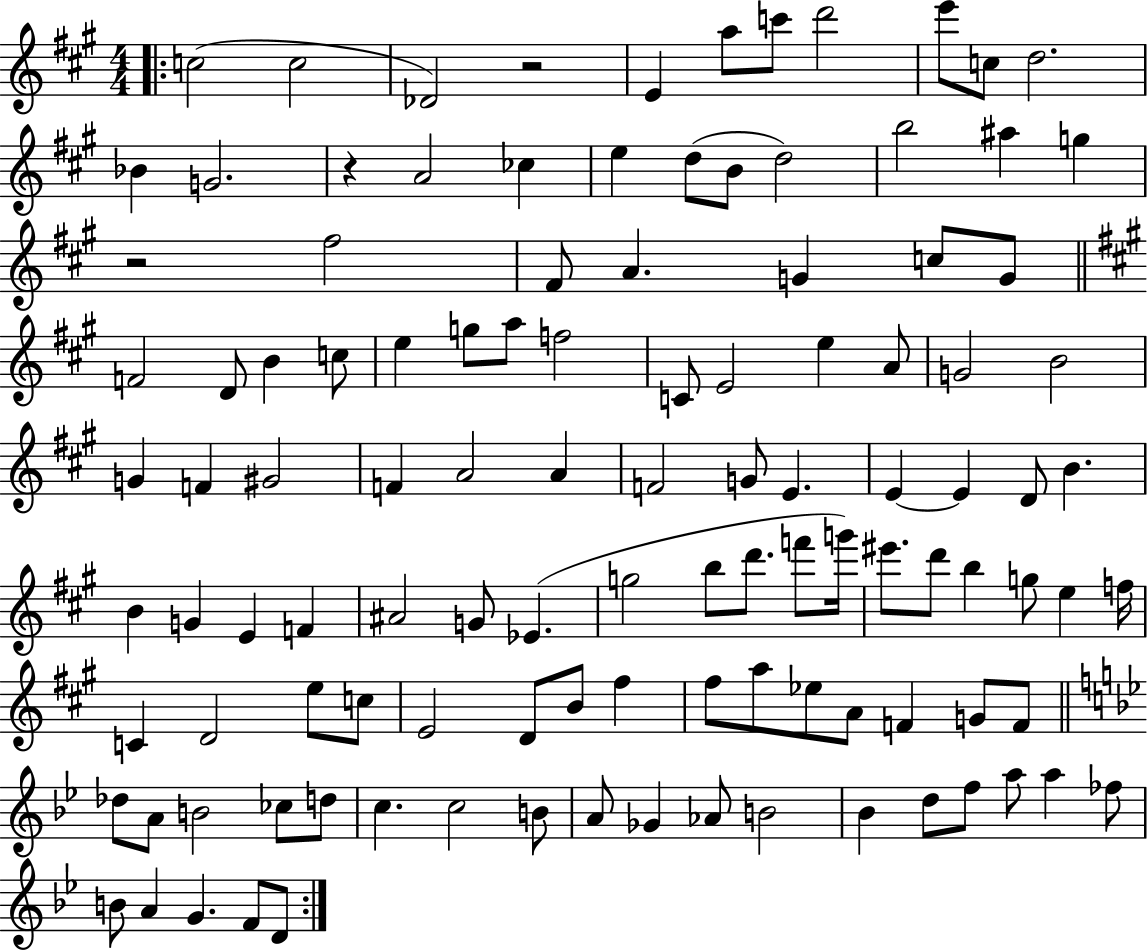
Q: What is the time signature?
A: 4/4